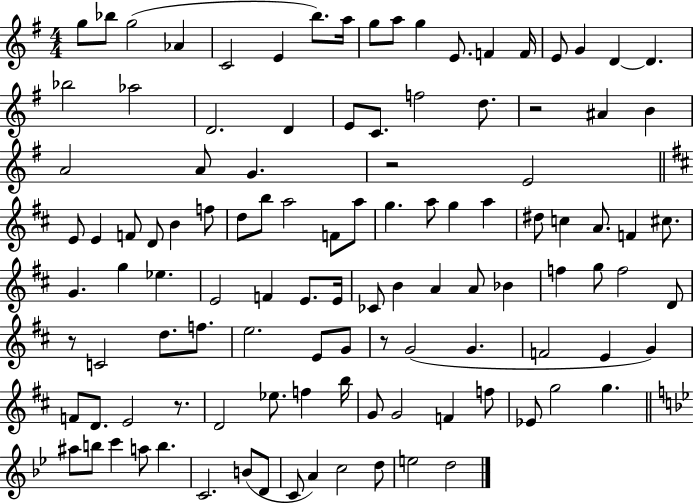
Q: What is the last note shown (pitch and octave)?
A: D5